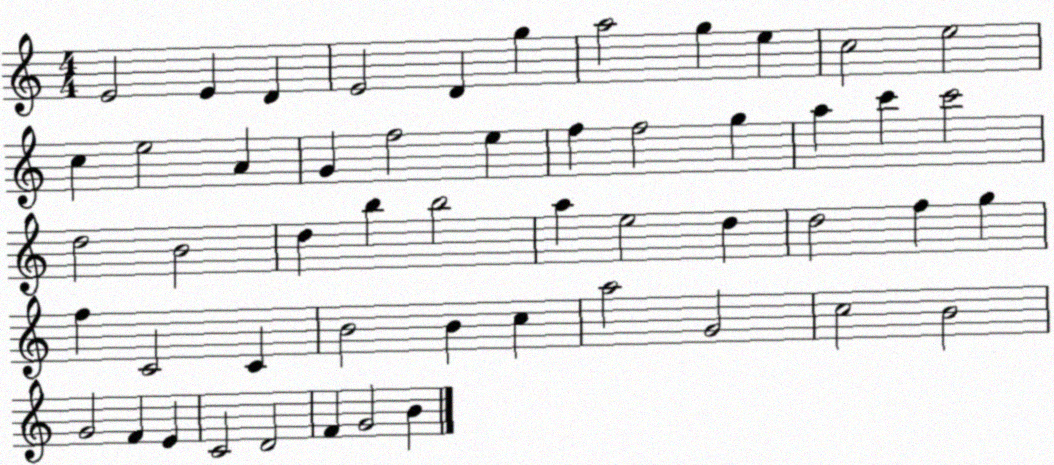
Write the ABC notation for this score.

X:1
T:
M:4/4
L:1/8
K:C
E4 E2 D2 | E4 D2 g2 | a4 g2 e2 | c4 e4 |
c2 e4 A2 | G2 f4 e2 | f2 f4 g2 | a2 c'2 c'4 |
d4 B4 | d2 b2 b4 | a2 e4 d2 | d4 f2 g2 |
f2 C4 C2 | B4 B2 c2 | a4 G4 | c4 B4 |
G4 F2 E2 | C4 D4 | F2 G4 B2 |]